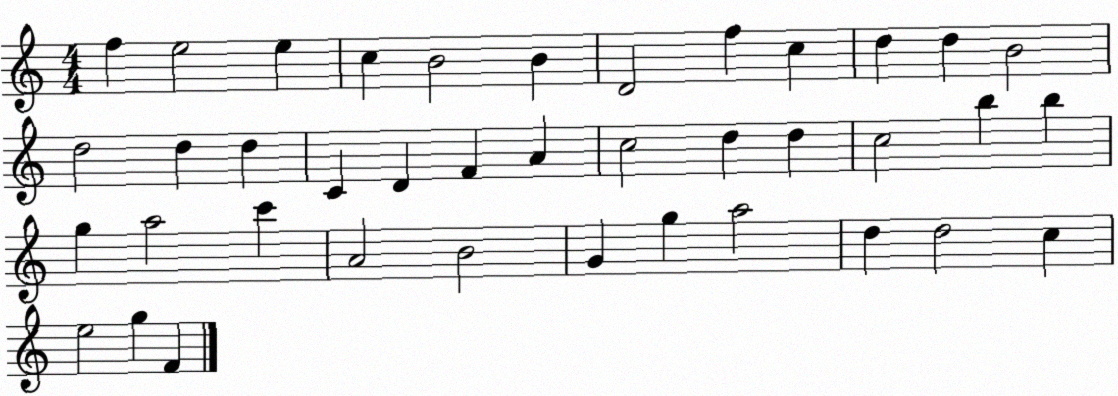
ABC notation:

X:1
T:
M:4/4
L:1/8
K:C
f2 e4 e2 | c2 B4 B2 | D4 f2 c2 | d2 d2 B4 |
d4 d2 d2 | C2 D2 F2 A2 | c4 d2 d2 | c4 b2 b2 |
g2 a4 c'2 | A4 B4 | G2 g2 a4 | d2 d4 c2 |
e4 g2 F2 |]